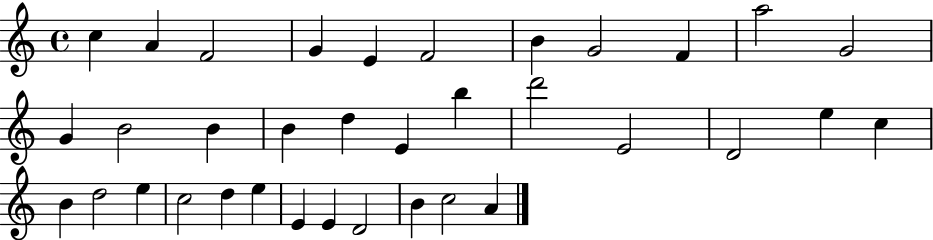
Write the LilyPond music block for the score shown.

{
  \clef treble
  \time 4/4
  \defaultTimeSignature
  \key c \major
  c''4 a'4 f'2 | g'4 e'4 f'2 | b'4 g'2 f'4 | a''2 g'2 | \break g'4 b'2 b'4 | b'4 d''4 e'4 b''4 | d'''2 e'2 | d'2 e''4 c''4 | \break b'4 d''2 e''4 | c''2 d''4 e''4 | e'4 e'4 d'2 | b'4 c''2 a'4 | \break \bar "|."
}